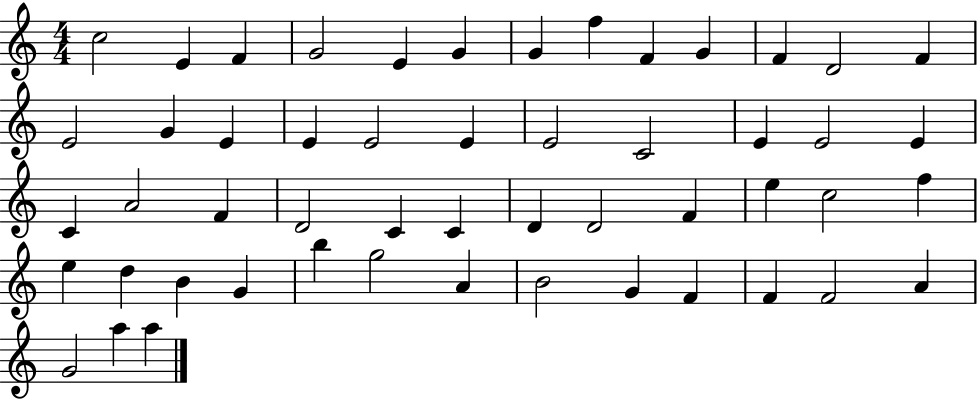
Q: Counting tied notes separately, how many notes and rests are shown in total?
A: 52